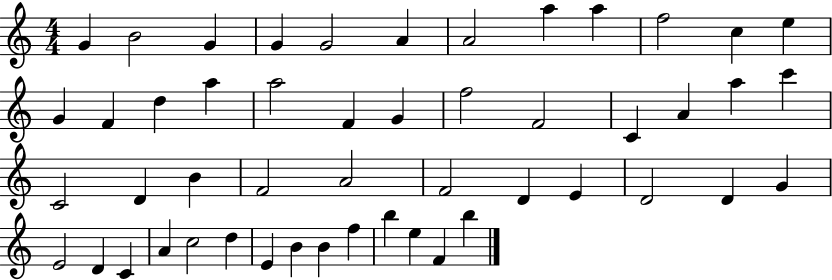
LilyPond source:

{
  \clef treble
  \numericTimeSignature
  \time 4/4
  \key c \major
  g'4 b'2 g'4 | g'4 g'2 a'4 | a'2 a''4 a''4 | f''2 c''4 e''4 | \break g'4 f'4 d''4 a''4 | a''2 f'4 g'4 | f''2 f'2 | c'4 a'4 a''4 c'''4 | \break c'2 d'4 b'4 | f'2 a'2 | f'2 d'4 e'4 | d'2 d'4 g'4 | \break e'2 d'4 c'4 | a'4 c''2 d''4 | e'4 b'4 b'4 f''4 | b''4 e''4 f'4 b''4 | \break \bar "|."
}